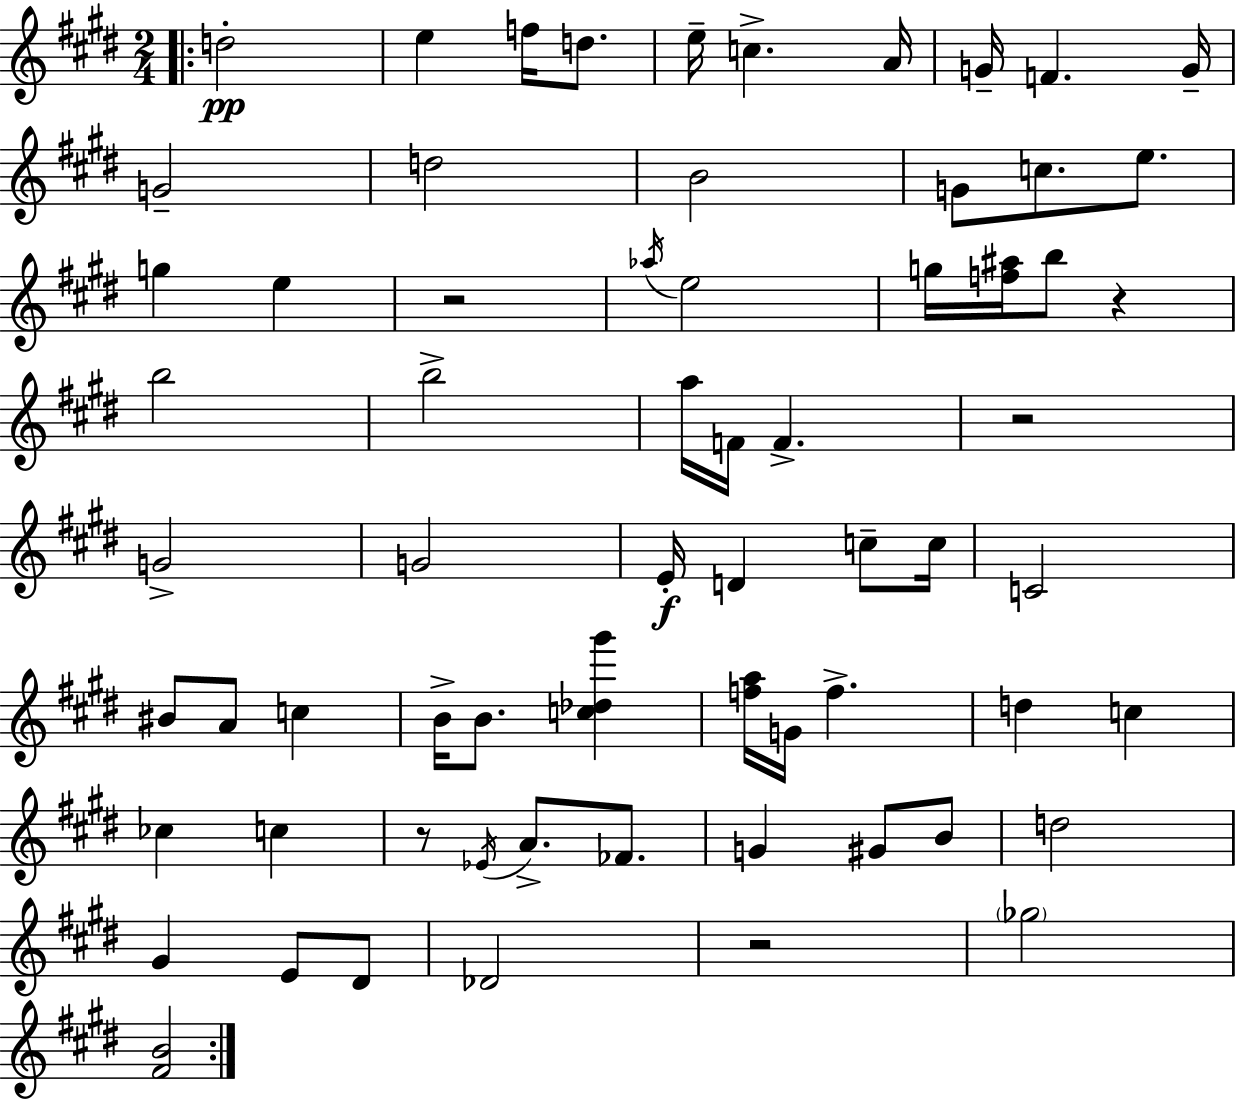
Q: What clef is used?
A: treble